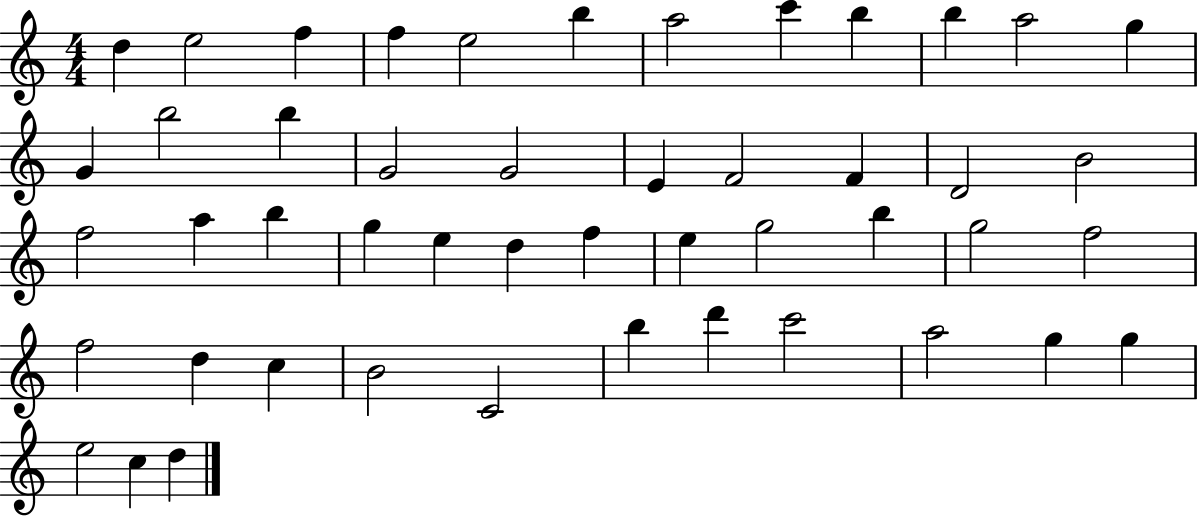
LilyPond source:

{
  \clef treble
  \numericTimeSignature
  \time 4/4
  \key c \major
  d''4 e''2 f''4 | f''4 e''2 b''4 | a''2 c'''4 b''4 | b''4 a''2 g''4 | \break g'4 b''2 b''4 | g'2 g'2 | e'4 f'2 f'4 | d'2 b'2 | \break f''2 a''4 b''4 | g''4 e''4 d''4 f''4 | e''4 g''2 b''4 | g''2 f''2 | \break f''2 d''4 c''4 | b'2 c'2 | b''4 d'''4 c'''2 | a''2 g''4 g''4 | \break e''2 c''4 d''4 | \bar "|."
}